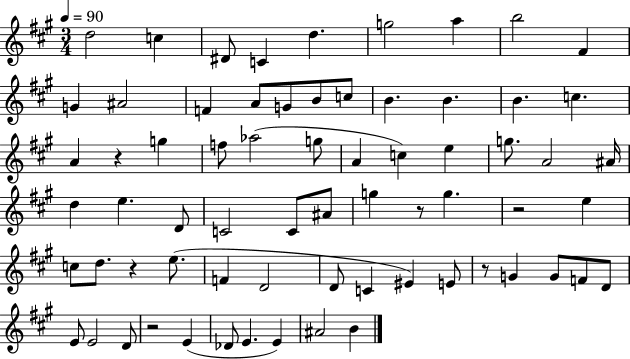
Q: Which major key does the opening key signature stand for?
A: A major